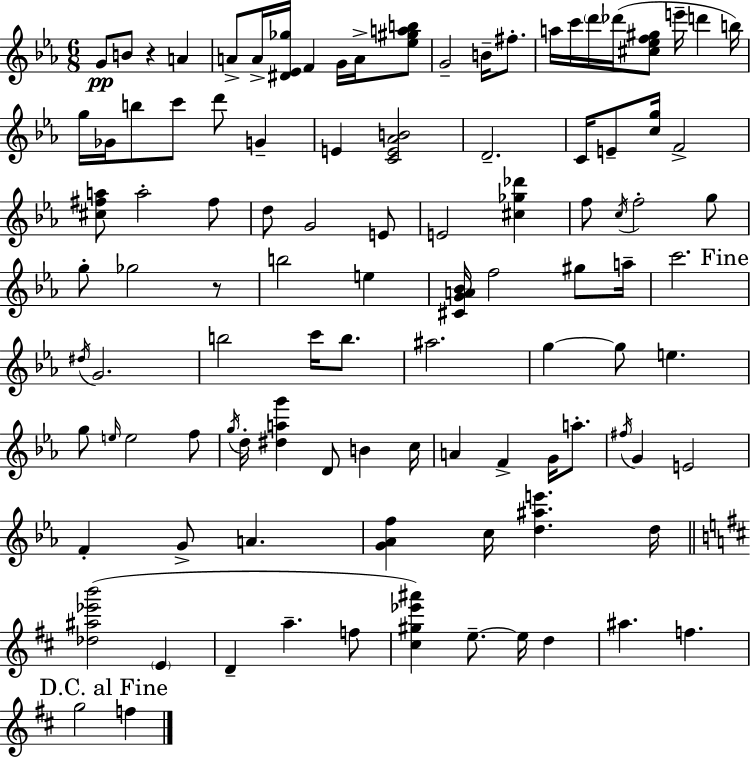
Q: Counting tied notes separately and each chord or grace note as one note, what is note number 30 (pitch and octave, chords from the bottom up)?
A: D4